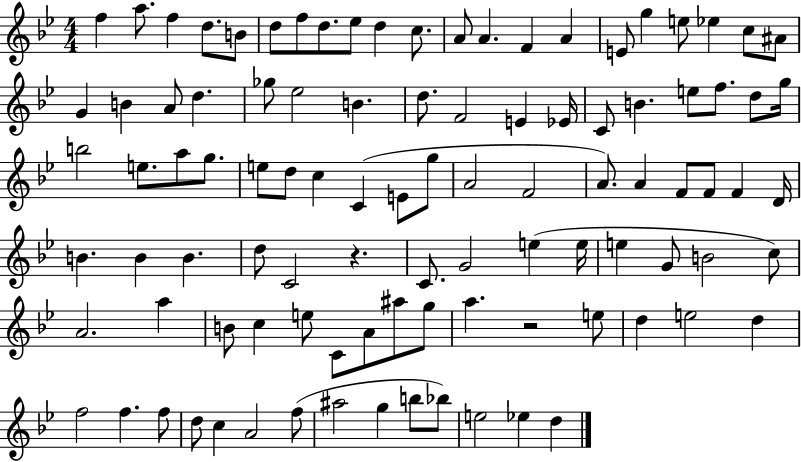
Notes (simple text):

F5/q A5/e. F5/q D5/e. B4/e D5/e F5/e D5/e. Eb5/e D5/q C5/e. A4/e A4/q. F4/q A4/q E4/e G5/q E5/e Eb5/q C5/e A#4/e G4/q B4/q A4/e D5/q. Gb5/e Eb5/h B4/q. D5/e. F4/h E4/q Eb4/s C4/e B4/q. E5/e F5/e. D5/e G5/s B5/h E5/e. A5/e G5/e. E5/e D5/e C5/q C4/q E4/e G5/e A4/h F4/h A4/e. A4/q F4/e F4/e F4/q D4/s B4/q. B4/q B4/q. D5/e C4/h R/q. C4/e. G4/h E5/q E5/s E5/q G4/e B4/h C5/e A4/h. A5/q B4/e C5/q E5/e C4/e A4/e A#5/e G5/e A5/q. R/h E5/e D5/q E5/h D5/q F5/h F5/q. F5/e D5/e C5/q A4/h F5/e A#5/h G5/q B5/e Bb5/e E5/h Eb5/q D5/q